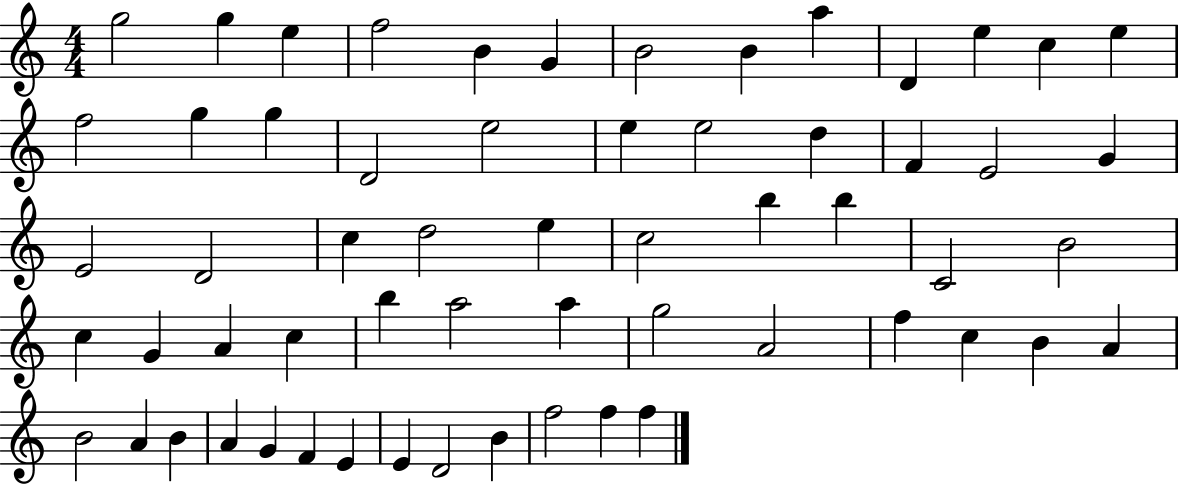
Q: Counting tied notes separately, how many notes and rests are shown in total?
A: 60